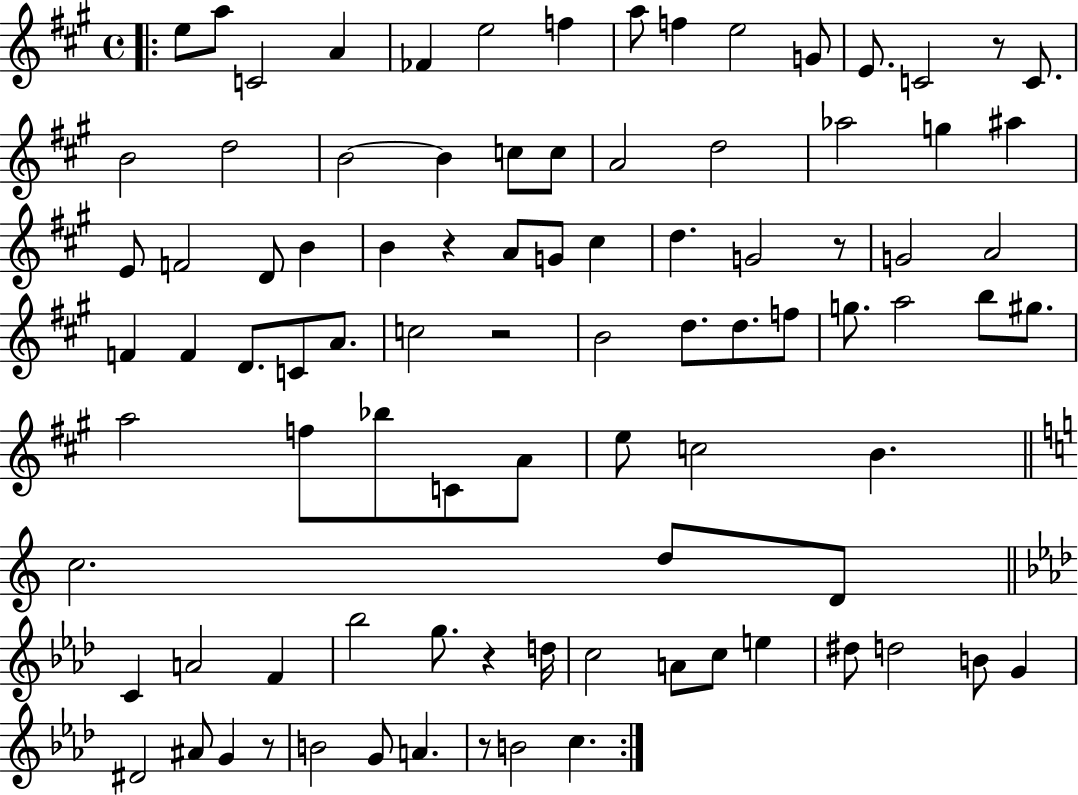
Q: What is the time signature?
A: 4/4